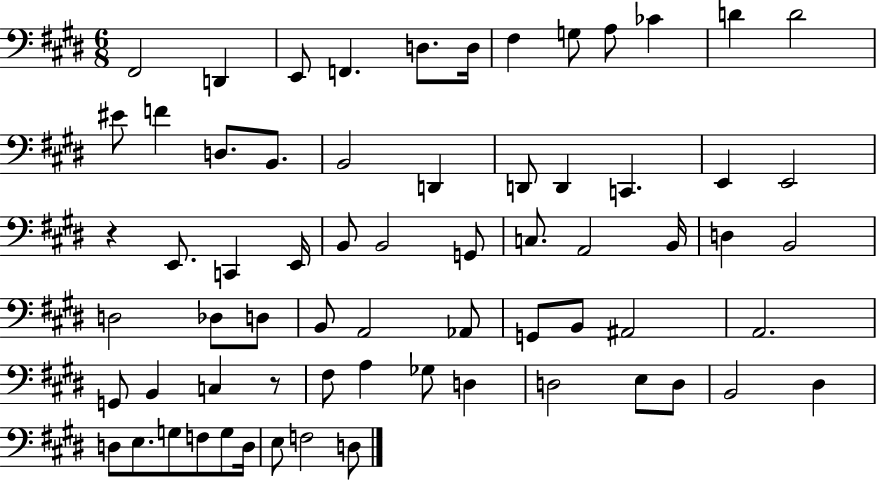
{
  \clef bass
  \numericTimeSignature
  \time 6/8
  \key e \major
  fis,2 d,4 | e,8 f,4. d8. d16 | fis4 g8 a8 ces'4 | d'4 d'2 | \break eis'8 f'4 d8. b,8. | b,2 d,4 | d,8 d,4 c,4. | e,4 e,2 | \break r4 e,8. c,4 e,16 | b,8 b,2 g,8 | c8. a,2 b,16 | d4 b,2 | \break d2 des8 d8 | b,8 a,2 aes,8 | g,8 b,8 ais,2 | a,2. | \break g,8 b,4 c4 r8 | fis8 a4 ges8 d4 | d2 e8 d8 | b,2 dis4 | \break d8 e8. g8 f8 g8 d16 | e8 f2 d8 | \bar "|."
}